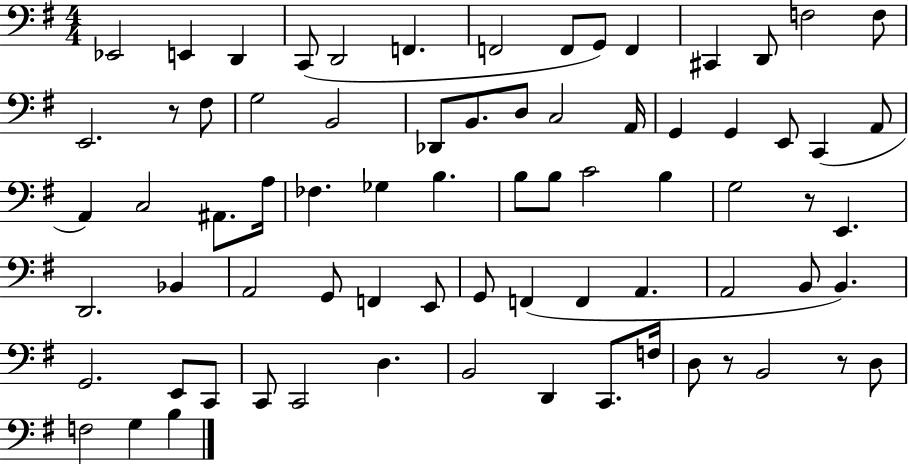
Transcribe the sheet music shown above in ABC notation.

X:1
T:
M:4/4
L:1/8
K:G clef=bass
_E,,4 =E,,2 D,,2 | (C,, D,,4 =F,,3 | =F,,4 =F,, G,,) =F,,2 | ^C,,2 D,, =F,4 =F, |
E,,6 z F, | G,4 B,,4 | _D,, B,,3/2 =D, C,4 A,,/2 | G,,2 G,,2 E,, (C,,2 A,, |
A,,2) C,4 ^A,,3/2 =A,/2 | _F,3 _G,2 B,3 | B, B, C4 B,2 | G,4 z E,,3 |
D,,6 _B,,2 | A,,4 G,, =F,,2 E,, | G,, (=F,,2 =F,,2 A,,3 | A,,4 B,, B,,3) |
G,,6 E,, C,, | C,, C,,4 D,3 | B,,4 D,,2 C,,3/2 =F,/2 | D, z B,,4 z D, |
=F,4 G,2 B,2 |]